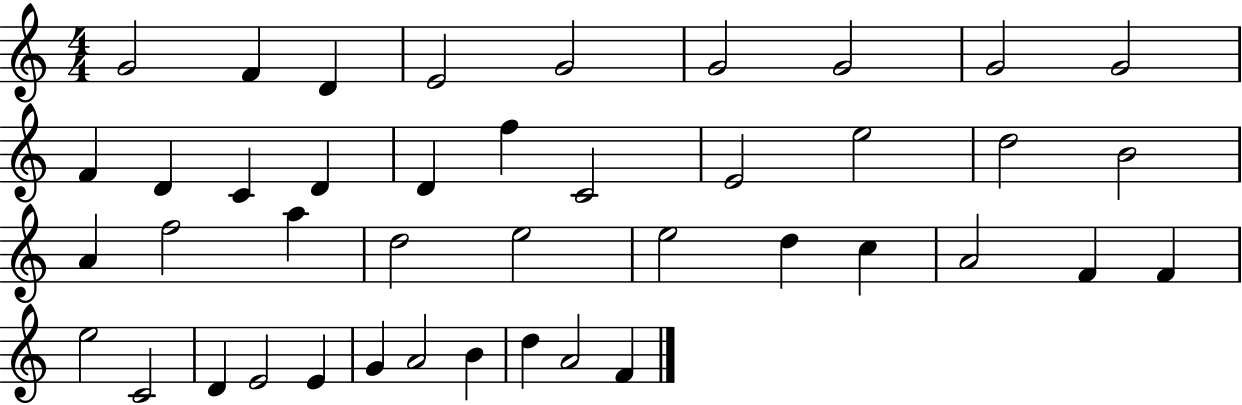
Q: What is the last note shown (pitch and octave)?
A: F4